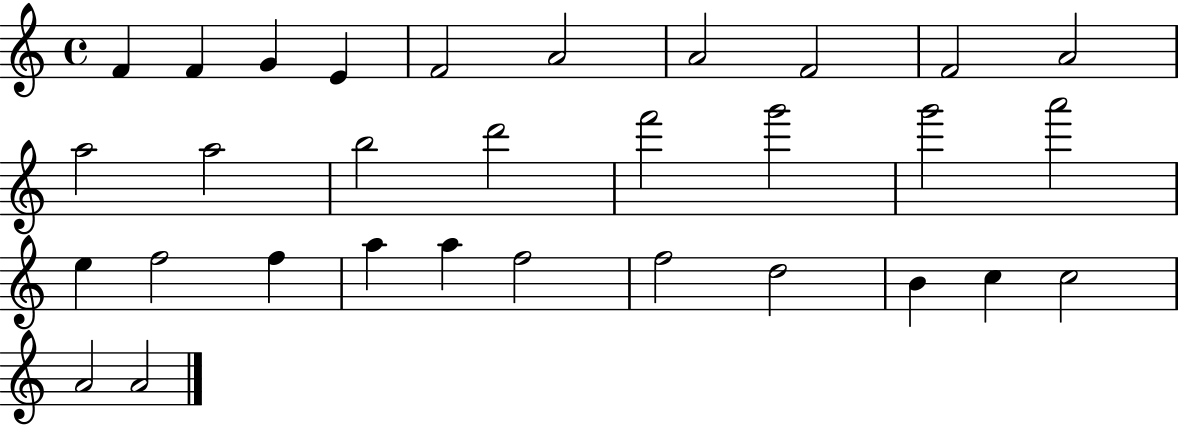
{
  \clef treble
  \time 4/4
  \defaultTimeSignature
  \key c \major
  f'4 f'4 g'4 e'4 | f'2 a'2 | a'2 f'2 | f'2 a'2 | \break a''2 a''2 | b''2 d'''2 | f'''2 g'''2 | g'''2 a'''2 | \break e''4 f''2 f''4 | a''4 a''4 f''2 | f''2 d''2 | b'4 c''4 c''2 | \break a'2 a'2 | \bar "|."
}